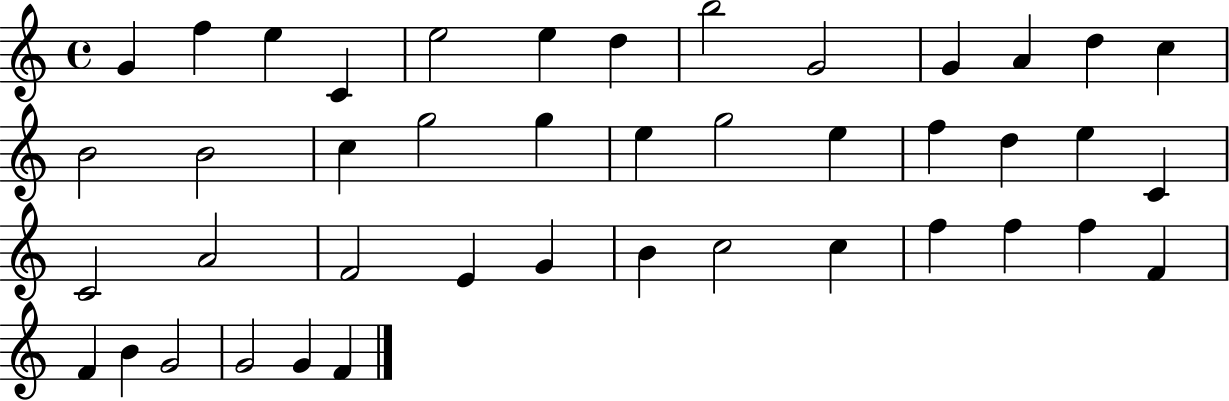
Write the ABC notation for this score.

X:1
T:
M:C
L:1/8
K:C
G2 f2 e2 C2 | e4 e2 d2 | b4 G4 | G2 A2 d2 c2 |
B4 B4 | c2 g4 g2 | e2 g4 e2 | f2 d2 e2 C2 |
C4 A4 | F4 E2 G2 | B2 c4 c2 | f2 f2 f2 F2 |
F2 B2 G4 | G4 G2 F2 |]